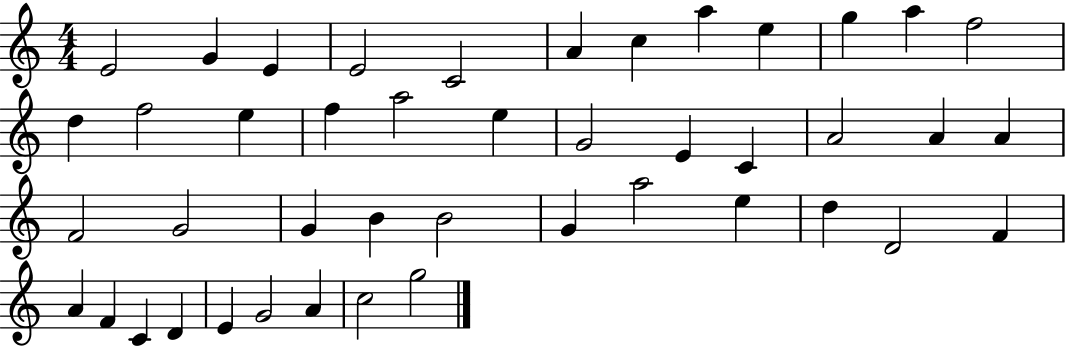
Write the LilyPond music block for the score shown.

{
  \clef treble
  \numericTimeSignature
  \time 4/4
  \key c \major
  e'2 g'4 e'4 | e'2 c'2 | a'4 c''4 a''4 e''4 | g''4 a''4 f''2 | \break d''4 f''2 e''4 | f''4 a''2 e''4 | g'2 e'4 c'4 | a'2 a'4 a'4 | \break f'2 g'2 | g'4 b'4 b'2 | g'4 a''2 e''4 | d''4 d'2 f'4 | \break a'4 f'4 c'4 d'4 | e'4 g'2 a'4 | c''2 g''2 | \bar "|."
}